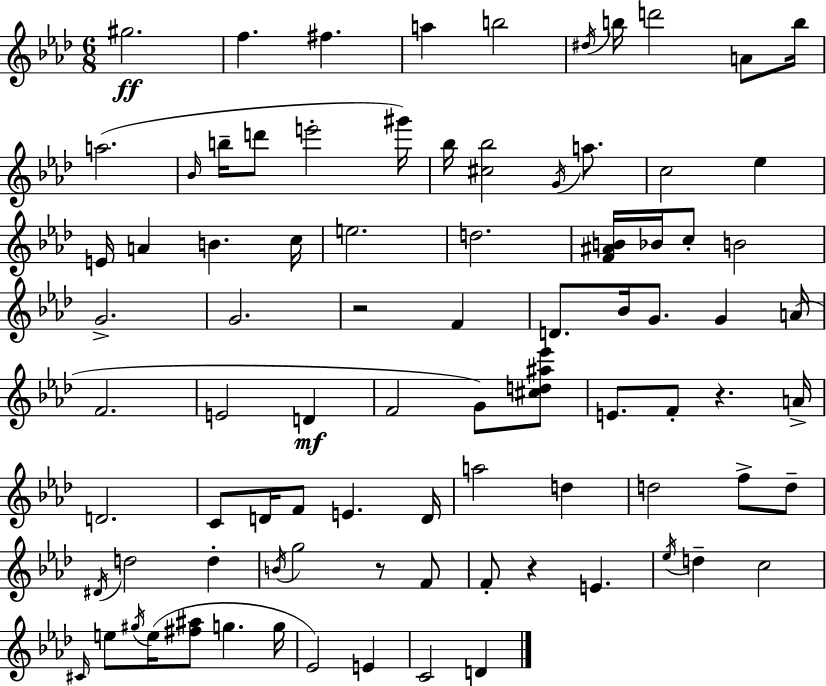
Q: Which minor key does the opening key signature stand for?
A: F minor